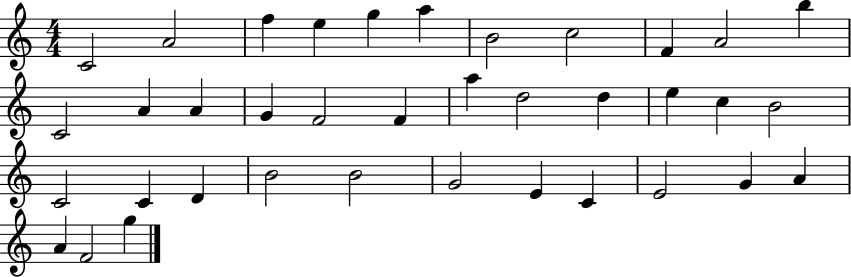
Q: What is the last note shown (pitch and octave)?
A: G5